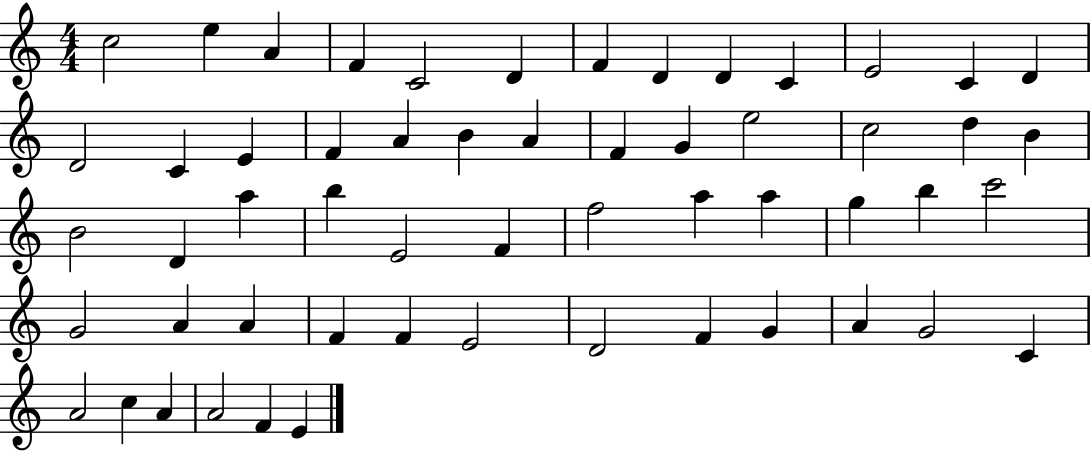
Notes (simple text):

C5/h E5/q A4/q F4/q C4/h D4/q F4/q D4/q D4/q C4/q E4/h C4/q D4/q D4/h C4/q E4/q F4/q A4/q B4/q A4/q F4/q G4/q E5/h C5/h D5/q B4/q B4/h D4/q A5/q B5/q E4/h F4/q F5/h A5/q A5/q G5/q B5/q C6/h G4/h A4/q A4/q F4/q F4/q E4/h D4/h F4/q G4/q A4/q G4/h C4/q A4/h C5/q A4/q A4/h F4/q E4/q